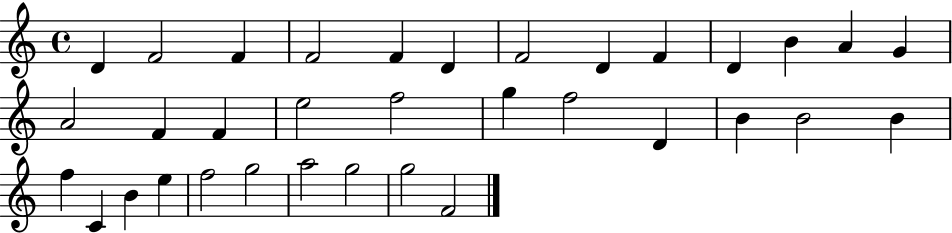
D4/q F4/h F4/q F4/h F4/q D4/q F4/h D4/q F4/q D4/q B4/q A4/q G4/q A4/h F4/q F4/q E5/h F5/h G5/q F5/h D4/q B4/q B4/h B4/q F5/q C4/q B4/q E5/q F5/h G5/h A5/h G5/h G5/h F4/h